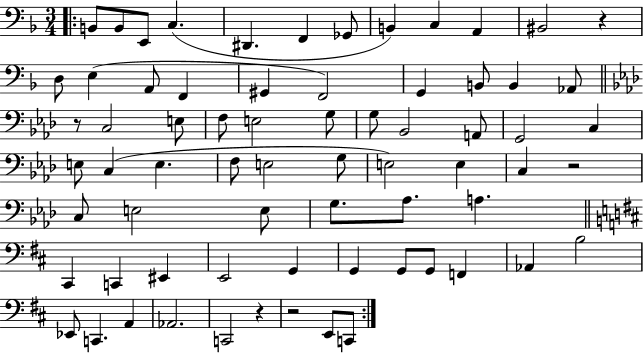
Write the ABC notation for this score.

X:1
T:
M:3/4
L:1/8
K:F clef=bass
|: =B,, =B,, E,, (C,3 | ^D,,3 F,,2 _G,, | =B,,2) C,2 A,,2 | ^B,,4 z2 |
D, (E,2 A,, F,,2 | ^G,,2 F,,4) | G,,2 =B,, =B,,2 _A,, ||
K:Fm clef=bass
z C,4 =E, | F, =E,4 G, | G, B,,4 =A,, | G,,4 C,2 |
=E, (C,2 =E,3 | F, =E,4 G, | =E,4) =E,2 | C,2 z4 |
C, =E,4 =E, | G,3/2 A,3/2 =A,3 ||
K:Bm clef=bass
C,,2 =C,,2 ^E,,2 | E,,4 G,,2 | G,,2 G,, G,, =F,,2 | _A,,2 B,4 |
_E,, =C,,3 A,,2 | _A,,6 | =C,,4 z2 | z4 E,, =C,, :|